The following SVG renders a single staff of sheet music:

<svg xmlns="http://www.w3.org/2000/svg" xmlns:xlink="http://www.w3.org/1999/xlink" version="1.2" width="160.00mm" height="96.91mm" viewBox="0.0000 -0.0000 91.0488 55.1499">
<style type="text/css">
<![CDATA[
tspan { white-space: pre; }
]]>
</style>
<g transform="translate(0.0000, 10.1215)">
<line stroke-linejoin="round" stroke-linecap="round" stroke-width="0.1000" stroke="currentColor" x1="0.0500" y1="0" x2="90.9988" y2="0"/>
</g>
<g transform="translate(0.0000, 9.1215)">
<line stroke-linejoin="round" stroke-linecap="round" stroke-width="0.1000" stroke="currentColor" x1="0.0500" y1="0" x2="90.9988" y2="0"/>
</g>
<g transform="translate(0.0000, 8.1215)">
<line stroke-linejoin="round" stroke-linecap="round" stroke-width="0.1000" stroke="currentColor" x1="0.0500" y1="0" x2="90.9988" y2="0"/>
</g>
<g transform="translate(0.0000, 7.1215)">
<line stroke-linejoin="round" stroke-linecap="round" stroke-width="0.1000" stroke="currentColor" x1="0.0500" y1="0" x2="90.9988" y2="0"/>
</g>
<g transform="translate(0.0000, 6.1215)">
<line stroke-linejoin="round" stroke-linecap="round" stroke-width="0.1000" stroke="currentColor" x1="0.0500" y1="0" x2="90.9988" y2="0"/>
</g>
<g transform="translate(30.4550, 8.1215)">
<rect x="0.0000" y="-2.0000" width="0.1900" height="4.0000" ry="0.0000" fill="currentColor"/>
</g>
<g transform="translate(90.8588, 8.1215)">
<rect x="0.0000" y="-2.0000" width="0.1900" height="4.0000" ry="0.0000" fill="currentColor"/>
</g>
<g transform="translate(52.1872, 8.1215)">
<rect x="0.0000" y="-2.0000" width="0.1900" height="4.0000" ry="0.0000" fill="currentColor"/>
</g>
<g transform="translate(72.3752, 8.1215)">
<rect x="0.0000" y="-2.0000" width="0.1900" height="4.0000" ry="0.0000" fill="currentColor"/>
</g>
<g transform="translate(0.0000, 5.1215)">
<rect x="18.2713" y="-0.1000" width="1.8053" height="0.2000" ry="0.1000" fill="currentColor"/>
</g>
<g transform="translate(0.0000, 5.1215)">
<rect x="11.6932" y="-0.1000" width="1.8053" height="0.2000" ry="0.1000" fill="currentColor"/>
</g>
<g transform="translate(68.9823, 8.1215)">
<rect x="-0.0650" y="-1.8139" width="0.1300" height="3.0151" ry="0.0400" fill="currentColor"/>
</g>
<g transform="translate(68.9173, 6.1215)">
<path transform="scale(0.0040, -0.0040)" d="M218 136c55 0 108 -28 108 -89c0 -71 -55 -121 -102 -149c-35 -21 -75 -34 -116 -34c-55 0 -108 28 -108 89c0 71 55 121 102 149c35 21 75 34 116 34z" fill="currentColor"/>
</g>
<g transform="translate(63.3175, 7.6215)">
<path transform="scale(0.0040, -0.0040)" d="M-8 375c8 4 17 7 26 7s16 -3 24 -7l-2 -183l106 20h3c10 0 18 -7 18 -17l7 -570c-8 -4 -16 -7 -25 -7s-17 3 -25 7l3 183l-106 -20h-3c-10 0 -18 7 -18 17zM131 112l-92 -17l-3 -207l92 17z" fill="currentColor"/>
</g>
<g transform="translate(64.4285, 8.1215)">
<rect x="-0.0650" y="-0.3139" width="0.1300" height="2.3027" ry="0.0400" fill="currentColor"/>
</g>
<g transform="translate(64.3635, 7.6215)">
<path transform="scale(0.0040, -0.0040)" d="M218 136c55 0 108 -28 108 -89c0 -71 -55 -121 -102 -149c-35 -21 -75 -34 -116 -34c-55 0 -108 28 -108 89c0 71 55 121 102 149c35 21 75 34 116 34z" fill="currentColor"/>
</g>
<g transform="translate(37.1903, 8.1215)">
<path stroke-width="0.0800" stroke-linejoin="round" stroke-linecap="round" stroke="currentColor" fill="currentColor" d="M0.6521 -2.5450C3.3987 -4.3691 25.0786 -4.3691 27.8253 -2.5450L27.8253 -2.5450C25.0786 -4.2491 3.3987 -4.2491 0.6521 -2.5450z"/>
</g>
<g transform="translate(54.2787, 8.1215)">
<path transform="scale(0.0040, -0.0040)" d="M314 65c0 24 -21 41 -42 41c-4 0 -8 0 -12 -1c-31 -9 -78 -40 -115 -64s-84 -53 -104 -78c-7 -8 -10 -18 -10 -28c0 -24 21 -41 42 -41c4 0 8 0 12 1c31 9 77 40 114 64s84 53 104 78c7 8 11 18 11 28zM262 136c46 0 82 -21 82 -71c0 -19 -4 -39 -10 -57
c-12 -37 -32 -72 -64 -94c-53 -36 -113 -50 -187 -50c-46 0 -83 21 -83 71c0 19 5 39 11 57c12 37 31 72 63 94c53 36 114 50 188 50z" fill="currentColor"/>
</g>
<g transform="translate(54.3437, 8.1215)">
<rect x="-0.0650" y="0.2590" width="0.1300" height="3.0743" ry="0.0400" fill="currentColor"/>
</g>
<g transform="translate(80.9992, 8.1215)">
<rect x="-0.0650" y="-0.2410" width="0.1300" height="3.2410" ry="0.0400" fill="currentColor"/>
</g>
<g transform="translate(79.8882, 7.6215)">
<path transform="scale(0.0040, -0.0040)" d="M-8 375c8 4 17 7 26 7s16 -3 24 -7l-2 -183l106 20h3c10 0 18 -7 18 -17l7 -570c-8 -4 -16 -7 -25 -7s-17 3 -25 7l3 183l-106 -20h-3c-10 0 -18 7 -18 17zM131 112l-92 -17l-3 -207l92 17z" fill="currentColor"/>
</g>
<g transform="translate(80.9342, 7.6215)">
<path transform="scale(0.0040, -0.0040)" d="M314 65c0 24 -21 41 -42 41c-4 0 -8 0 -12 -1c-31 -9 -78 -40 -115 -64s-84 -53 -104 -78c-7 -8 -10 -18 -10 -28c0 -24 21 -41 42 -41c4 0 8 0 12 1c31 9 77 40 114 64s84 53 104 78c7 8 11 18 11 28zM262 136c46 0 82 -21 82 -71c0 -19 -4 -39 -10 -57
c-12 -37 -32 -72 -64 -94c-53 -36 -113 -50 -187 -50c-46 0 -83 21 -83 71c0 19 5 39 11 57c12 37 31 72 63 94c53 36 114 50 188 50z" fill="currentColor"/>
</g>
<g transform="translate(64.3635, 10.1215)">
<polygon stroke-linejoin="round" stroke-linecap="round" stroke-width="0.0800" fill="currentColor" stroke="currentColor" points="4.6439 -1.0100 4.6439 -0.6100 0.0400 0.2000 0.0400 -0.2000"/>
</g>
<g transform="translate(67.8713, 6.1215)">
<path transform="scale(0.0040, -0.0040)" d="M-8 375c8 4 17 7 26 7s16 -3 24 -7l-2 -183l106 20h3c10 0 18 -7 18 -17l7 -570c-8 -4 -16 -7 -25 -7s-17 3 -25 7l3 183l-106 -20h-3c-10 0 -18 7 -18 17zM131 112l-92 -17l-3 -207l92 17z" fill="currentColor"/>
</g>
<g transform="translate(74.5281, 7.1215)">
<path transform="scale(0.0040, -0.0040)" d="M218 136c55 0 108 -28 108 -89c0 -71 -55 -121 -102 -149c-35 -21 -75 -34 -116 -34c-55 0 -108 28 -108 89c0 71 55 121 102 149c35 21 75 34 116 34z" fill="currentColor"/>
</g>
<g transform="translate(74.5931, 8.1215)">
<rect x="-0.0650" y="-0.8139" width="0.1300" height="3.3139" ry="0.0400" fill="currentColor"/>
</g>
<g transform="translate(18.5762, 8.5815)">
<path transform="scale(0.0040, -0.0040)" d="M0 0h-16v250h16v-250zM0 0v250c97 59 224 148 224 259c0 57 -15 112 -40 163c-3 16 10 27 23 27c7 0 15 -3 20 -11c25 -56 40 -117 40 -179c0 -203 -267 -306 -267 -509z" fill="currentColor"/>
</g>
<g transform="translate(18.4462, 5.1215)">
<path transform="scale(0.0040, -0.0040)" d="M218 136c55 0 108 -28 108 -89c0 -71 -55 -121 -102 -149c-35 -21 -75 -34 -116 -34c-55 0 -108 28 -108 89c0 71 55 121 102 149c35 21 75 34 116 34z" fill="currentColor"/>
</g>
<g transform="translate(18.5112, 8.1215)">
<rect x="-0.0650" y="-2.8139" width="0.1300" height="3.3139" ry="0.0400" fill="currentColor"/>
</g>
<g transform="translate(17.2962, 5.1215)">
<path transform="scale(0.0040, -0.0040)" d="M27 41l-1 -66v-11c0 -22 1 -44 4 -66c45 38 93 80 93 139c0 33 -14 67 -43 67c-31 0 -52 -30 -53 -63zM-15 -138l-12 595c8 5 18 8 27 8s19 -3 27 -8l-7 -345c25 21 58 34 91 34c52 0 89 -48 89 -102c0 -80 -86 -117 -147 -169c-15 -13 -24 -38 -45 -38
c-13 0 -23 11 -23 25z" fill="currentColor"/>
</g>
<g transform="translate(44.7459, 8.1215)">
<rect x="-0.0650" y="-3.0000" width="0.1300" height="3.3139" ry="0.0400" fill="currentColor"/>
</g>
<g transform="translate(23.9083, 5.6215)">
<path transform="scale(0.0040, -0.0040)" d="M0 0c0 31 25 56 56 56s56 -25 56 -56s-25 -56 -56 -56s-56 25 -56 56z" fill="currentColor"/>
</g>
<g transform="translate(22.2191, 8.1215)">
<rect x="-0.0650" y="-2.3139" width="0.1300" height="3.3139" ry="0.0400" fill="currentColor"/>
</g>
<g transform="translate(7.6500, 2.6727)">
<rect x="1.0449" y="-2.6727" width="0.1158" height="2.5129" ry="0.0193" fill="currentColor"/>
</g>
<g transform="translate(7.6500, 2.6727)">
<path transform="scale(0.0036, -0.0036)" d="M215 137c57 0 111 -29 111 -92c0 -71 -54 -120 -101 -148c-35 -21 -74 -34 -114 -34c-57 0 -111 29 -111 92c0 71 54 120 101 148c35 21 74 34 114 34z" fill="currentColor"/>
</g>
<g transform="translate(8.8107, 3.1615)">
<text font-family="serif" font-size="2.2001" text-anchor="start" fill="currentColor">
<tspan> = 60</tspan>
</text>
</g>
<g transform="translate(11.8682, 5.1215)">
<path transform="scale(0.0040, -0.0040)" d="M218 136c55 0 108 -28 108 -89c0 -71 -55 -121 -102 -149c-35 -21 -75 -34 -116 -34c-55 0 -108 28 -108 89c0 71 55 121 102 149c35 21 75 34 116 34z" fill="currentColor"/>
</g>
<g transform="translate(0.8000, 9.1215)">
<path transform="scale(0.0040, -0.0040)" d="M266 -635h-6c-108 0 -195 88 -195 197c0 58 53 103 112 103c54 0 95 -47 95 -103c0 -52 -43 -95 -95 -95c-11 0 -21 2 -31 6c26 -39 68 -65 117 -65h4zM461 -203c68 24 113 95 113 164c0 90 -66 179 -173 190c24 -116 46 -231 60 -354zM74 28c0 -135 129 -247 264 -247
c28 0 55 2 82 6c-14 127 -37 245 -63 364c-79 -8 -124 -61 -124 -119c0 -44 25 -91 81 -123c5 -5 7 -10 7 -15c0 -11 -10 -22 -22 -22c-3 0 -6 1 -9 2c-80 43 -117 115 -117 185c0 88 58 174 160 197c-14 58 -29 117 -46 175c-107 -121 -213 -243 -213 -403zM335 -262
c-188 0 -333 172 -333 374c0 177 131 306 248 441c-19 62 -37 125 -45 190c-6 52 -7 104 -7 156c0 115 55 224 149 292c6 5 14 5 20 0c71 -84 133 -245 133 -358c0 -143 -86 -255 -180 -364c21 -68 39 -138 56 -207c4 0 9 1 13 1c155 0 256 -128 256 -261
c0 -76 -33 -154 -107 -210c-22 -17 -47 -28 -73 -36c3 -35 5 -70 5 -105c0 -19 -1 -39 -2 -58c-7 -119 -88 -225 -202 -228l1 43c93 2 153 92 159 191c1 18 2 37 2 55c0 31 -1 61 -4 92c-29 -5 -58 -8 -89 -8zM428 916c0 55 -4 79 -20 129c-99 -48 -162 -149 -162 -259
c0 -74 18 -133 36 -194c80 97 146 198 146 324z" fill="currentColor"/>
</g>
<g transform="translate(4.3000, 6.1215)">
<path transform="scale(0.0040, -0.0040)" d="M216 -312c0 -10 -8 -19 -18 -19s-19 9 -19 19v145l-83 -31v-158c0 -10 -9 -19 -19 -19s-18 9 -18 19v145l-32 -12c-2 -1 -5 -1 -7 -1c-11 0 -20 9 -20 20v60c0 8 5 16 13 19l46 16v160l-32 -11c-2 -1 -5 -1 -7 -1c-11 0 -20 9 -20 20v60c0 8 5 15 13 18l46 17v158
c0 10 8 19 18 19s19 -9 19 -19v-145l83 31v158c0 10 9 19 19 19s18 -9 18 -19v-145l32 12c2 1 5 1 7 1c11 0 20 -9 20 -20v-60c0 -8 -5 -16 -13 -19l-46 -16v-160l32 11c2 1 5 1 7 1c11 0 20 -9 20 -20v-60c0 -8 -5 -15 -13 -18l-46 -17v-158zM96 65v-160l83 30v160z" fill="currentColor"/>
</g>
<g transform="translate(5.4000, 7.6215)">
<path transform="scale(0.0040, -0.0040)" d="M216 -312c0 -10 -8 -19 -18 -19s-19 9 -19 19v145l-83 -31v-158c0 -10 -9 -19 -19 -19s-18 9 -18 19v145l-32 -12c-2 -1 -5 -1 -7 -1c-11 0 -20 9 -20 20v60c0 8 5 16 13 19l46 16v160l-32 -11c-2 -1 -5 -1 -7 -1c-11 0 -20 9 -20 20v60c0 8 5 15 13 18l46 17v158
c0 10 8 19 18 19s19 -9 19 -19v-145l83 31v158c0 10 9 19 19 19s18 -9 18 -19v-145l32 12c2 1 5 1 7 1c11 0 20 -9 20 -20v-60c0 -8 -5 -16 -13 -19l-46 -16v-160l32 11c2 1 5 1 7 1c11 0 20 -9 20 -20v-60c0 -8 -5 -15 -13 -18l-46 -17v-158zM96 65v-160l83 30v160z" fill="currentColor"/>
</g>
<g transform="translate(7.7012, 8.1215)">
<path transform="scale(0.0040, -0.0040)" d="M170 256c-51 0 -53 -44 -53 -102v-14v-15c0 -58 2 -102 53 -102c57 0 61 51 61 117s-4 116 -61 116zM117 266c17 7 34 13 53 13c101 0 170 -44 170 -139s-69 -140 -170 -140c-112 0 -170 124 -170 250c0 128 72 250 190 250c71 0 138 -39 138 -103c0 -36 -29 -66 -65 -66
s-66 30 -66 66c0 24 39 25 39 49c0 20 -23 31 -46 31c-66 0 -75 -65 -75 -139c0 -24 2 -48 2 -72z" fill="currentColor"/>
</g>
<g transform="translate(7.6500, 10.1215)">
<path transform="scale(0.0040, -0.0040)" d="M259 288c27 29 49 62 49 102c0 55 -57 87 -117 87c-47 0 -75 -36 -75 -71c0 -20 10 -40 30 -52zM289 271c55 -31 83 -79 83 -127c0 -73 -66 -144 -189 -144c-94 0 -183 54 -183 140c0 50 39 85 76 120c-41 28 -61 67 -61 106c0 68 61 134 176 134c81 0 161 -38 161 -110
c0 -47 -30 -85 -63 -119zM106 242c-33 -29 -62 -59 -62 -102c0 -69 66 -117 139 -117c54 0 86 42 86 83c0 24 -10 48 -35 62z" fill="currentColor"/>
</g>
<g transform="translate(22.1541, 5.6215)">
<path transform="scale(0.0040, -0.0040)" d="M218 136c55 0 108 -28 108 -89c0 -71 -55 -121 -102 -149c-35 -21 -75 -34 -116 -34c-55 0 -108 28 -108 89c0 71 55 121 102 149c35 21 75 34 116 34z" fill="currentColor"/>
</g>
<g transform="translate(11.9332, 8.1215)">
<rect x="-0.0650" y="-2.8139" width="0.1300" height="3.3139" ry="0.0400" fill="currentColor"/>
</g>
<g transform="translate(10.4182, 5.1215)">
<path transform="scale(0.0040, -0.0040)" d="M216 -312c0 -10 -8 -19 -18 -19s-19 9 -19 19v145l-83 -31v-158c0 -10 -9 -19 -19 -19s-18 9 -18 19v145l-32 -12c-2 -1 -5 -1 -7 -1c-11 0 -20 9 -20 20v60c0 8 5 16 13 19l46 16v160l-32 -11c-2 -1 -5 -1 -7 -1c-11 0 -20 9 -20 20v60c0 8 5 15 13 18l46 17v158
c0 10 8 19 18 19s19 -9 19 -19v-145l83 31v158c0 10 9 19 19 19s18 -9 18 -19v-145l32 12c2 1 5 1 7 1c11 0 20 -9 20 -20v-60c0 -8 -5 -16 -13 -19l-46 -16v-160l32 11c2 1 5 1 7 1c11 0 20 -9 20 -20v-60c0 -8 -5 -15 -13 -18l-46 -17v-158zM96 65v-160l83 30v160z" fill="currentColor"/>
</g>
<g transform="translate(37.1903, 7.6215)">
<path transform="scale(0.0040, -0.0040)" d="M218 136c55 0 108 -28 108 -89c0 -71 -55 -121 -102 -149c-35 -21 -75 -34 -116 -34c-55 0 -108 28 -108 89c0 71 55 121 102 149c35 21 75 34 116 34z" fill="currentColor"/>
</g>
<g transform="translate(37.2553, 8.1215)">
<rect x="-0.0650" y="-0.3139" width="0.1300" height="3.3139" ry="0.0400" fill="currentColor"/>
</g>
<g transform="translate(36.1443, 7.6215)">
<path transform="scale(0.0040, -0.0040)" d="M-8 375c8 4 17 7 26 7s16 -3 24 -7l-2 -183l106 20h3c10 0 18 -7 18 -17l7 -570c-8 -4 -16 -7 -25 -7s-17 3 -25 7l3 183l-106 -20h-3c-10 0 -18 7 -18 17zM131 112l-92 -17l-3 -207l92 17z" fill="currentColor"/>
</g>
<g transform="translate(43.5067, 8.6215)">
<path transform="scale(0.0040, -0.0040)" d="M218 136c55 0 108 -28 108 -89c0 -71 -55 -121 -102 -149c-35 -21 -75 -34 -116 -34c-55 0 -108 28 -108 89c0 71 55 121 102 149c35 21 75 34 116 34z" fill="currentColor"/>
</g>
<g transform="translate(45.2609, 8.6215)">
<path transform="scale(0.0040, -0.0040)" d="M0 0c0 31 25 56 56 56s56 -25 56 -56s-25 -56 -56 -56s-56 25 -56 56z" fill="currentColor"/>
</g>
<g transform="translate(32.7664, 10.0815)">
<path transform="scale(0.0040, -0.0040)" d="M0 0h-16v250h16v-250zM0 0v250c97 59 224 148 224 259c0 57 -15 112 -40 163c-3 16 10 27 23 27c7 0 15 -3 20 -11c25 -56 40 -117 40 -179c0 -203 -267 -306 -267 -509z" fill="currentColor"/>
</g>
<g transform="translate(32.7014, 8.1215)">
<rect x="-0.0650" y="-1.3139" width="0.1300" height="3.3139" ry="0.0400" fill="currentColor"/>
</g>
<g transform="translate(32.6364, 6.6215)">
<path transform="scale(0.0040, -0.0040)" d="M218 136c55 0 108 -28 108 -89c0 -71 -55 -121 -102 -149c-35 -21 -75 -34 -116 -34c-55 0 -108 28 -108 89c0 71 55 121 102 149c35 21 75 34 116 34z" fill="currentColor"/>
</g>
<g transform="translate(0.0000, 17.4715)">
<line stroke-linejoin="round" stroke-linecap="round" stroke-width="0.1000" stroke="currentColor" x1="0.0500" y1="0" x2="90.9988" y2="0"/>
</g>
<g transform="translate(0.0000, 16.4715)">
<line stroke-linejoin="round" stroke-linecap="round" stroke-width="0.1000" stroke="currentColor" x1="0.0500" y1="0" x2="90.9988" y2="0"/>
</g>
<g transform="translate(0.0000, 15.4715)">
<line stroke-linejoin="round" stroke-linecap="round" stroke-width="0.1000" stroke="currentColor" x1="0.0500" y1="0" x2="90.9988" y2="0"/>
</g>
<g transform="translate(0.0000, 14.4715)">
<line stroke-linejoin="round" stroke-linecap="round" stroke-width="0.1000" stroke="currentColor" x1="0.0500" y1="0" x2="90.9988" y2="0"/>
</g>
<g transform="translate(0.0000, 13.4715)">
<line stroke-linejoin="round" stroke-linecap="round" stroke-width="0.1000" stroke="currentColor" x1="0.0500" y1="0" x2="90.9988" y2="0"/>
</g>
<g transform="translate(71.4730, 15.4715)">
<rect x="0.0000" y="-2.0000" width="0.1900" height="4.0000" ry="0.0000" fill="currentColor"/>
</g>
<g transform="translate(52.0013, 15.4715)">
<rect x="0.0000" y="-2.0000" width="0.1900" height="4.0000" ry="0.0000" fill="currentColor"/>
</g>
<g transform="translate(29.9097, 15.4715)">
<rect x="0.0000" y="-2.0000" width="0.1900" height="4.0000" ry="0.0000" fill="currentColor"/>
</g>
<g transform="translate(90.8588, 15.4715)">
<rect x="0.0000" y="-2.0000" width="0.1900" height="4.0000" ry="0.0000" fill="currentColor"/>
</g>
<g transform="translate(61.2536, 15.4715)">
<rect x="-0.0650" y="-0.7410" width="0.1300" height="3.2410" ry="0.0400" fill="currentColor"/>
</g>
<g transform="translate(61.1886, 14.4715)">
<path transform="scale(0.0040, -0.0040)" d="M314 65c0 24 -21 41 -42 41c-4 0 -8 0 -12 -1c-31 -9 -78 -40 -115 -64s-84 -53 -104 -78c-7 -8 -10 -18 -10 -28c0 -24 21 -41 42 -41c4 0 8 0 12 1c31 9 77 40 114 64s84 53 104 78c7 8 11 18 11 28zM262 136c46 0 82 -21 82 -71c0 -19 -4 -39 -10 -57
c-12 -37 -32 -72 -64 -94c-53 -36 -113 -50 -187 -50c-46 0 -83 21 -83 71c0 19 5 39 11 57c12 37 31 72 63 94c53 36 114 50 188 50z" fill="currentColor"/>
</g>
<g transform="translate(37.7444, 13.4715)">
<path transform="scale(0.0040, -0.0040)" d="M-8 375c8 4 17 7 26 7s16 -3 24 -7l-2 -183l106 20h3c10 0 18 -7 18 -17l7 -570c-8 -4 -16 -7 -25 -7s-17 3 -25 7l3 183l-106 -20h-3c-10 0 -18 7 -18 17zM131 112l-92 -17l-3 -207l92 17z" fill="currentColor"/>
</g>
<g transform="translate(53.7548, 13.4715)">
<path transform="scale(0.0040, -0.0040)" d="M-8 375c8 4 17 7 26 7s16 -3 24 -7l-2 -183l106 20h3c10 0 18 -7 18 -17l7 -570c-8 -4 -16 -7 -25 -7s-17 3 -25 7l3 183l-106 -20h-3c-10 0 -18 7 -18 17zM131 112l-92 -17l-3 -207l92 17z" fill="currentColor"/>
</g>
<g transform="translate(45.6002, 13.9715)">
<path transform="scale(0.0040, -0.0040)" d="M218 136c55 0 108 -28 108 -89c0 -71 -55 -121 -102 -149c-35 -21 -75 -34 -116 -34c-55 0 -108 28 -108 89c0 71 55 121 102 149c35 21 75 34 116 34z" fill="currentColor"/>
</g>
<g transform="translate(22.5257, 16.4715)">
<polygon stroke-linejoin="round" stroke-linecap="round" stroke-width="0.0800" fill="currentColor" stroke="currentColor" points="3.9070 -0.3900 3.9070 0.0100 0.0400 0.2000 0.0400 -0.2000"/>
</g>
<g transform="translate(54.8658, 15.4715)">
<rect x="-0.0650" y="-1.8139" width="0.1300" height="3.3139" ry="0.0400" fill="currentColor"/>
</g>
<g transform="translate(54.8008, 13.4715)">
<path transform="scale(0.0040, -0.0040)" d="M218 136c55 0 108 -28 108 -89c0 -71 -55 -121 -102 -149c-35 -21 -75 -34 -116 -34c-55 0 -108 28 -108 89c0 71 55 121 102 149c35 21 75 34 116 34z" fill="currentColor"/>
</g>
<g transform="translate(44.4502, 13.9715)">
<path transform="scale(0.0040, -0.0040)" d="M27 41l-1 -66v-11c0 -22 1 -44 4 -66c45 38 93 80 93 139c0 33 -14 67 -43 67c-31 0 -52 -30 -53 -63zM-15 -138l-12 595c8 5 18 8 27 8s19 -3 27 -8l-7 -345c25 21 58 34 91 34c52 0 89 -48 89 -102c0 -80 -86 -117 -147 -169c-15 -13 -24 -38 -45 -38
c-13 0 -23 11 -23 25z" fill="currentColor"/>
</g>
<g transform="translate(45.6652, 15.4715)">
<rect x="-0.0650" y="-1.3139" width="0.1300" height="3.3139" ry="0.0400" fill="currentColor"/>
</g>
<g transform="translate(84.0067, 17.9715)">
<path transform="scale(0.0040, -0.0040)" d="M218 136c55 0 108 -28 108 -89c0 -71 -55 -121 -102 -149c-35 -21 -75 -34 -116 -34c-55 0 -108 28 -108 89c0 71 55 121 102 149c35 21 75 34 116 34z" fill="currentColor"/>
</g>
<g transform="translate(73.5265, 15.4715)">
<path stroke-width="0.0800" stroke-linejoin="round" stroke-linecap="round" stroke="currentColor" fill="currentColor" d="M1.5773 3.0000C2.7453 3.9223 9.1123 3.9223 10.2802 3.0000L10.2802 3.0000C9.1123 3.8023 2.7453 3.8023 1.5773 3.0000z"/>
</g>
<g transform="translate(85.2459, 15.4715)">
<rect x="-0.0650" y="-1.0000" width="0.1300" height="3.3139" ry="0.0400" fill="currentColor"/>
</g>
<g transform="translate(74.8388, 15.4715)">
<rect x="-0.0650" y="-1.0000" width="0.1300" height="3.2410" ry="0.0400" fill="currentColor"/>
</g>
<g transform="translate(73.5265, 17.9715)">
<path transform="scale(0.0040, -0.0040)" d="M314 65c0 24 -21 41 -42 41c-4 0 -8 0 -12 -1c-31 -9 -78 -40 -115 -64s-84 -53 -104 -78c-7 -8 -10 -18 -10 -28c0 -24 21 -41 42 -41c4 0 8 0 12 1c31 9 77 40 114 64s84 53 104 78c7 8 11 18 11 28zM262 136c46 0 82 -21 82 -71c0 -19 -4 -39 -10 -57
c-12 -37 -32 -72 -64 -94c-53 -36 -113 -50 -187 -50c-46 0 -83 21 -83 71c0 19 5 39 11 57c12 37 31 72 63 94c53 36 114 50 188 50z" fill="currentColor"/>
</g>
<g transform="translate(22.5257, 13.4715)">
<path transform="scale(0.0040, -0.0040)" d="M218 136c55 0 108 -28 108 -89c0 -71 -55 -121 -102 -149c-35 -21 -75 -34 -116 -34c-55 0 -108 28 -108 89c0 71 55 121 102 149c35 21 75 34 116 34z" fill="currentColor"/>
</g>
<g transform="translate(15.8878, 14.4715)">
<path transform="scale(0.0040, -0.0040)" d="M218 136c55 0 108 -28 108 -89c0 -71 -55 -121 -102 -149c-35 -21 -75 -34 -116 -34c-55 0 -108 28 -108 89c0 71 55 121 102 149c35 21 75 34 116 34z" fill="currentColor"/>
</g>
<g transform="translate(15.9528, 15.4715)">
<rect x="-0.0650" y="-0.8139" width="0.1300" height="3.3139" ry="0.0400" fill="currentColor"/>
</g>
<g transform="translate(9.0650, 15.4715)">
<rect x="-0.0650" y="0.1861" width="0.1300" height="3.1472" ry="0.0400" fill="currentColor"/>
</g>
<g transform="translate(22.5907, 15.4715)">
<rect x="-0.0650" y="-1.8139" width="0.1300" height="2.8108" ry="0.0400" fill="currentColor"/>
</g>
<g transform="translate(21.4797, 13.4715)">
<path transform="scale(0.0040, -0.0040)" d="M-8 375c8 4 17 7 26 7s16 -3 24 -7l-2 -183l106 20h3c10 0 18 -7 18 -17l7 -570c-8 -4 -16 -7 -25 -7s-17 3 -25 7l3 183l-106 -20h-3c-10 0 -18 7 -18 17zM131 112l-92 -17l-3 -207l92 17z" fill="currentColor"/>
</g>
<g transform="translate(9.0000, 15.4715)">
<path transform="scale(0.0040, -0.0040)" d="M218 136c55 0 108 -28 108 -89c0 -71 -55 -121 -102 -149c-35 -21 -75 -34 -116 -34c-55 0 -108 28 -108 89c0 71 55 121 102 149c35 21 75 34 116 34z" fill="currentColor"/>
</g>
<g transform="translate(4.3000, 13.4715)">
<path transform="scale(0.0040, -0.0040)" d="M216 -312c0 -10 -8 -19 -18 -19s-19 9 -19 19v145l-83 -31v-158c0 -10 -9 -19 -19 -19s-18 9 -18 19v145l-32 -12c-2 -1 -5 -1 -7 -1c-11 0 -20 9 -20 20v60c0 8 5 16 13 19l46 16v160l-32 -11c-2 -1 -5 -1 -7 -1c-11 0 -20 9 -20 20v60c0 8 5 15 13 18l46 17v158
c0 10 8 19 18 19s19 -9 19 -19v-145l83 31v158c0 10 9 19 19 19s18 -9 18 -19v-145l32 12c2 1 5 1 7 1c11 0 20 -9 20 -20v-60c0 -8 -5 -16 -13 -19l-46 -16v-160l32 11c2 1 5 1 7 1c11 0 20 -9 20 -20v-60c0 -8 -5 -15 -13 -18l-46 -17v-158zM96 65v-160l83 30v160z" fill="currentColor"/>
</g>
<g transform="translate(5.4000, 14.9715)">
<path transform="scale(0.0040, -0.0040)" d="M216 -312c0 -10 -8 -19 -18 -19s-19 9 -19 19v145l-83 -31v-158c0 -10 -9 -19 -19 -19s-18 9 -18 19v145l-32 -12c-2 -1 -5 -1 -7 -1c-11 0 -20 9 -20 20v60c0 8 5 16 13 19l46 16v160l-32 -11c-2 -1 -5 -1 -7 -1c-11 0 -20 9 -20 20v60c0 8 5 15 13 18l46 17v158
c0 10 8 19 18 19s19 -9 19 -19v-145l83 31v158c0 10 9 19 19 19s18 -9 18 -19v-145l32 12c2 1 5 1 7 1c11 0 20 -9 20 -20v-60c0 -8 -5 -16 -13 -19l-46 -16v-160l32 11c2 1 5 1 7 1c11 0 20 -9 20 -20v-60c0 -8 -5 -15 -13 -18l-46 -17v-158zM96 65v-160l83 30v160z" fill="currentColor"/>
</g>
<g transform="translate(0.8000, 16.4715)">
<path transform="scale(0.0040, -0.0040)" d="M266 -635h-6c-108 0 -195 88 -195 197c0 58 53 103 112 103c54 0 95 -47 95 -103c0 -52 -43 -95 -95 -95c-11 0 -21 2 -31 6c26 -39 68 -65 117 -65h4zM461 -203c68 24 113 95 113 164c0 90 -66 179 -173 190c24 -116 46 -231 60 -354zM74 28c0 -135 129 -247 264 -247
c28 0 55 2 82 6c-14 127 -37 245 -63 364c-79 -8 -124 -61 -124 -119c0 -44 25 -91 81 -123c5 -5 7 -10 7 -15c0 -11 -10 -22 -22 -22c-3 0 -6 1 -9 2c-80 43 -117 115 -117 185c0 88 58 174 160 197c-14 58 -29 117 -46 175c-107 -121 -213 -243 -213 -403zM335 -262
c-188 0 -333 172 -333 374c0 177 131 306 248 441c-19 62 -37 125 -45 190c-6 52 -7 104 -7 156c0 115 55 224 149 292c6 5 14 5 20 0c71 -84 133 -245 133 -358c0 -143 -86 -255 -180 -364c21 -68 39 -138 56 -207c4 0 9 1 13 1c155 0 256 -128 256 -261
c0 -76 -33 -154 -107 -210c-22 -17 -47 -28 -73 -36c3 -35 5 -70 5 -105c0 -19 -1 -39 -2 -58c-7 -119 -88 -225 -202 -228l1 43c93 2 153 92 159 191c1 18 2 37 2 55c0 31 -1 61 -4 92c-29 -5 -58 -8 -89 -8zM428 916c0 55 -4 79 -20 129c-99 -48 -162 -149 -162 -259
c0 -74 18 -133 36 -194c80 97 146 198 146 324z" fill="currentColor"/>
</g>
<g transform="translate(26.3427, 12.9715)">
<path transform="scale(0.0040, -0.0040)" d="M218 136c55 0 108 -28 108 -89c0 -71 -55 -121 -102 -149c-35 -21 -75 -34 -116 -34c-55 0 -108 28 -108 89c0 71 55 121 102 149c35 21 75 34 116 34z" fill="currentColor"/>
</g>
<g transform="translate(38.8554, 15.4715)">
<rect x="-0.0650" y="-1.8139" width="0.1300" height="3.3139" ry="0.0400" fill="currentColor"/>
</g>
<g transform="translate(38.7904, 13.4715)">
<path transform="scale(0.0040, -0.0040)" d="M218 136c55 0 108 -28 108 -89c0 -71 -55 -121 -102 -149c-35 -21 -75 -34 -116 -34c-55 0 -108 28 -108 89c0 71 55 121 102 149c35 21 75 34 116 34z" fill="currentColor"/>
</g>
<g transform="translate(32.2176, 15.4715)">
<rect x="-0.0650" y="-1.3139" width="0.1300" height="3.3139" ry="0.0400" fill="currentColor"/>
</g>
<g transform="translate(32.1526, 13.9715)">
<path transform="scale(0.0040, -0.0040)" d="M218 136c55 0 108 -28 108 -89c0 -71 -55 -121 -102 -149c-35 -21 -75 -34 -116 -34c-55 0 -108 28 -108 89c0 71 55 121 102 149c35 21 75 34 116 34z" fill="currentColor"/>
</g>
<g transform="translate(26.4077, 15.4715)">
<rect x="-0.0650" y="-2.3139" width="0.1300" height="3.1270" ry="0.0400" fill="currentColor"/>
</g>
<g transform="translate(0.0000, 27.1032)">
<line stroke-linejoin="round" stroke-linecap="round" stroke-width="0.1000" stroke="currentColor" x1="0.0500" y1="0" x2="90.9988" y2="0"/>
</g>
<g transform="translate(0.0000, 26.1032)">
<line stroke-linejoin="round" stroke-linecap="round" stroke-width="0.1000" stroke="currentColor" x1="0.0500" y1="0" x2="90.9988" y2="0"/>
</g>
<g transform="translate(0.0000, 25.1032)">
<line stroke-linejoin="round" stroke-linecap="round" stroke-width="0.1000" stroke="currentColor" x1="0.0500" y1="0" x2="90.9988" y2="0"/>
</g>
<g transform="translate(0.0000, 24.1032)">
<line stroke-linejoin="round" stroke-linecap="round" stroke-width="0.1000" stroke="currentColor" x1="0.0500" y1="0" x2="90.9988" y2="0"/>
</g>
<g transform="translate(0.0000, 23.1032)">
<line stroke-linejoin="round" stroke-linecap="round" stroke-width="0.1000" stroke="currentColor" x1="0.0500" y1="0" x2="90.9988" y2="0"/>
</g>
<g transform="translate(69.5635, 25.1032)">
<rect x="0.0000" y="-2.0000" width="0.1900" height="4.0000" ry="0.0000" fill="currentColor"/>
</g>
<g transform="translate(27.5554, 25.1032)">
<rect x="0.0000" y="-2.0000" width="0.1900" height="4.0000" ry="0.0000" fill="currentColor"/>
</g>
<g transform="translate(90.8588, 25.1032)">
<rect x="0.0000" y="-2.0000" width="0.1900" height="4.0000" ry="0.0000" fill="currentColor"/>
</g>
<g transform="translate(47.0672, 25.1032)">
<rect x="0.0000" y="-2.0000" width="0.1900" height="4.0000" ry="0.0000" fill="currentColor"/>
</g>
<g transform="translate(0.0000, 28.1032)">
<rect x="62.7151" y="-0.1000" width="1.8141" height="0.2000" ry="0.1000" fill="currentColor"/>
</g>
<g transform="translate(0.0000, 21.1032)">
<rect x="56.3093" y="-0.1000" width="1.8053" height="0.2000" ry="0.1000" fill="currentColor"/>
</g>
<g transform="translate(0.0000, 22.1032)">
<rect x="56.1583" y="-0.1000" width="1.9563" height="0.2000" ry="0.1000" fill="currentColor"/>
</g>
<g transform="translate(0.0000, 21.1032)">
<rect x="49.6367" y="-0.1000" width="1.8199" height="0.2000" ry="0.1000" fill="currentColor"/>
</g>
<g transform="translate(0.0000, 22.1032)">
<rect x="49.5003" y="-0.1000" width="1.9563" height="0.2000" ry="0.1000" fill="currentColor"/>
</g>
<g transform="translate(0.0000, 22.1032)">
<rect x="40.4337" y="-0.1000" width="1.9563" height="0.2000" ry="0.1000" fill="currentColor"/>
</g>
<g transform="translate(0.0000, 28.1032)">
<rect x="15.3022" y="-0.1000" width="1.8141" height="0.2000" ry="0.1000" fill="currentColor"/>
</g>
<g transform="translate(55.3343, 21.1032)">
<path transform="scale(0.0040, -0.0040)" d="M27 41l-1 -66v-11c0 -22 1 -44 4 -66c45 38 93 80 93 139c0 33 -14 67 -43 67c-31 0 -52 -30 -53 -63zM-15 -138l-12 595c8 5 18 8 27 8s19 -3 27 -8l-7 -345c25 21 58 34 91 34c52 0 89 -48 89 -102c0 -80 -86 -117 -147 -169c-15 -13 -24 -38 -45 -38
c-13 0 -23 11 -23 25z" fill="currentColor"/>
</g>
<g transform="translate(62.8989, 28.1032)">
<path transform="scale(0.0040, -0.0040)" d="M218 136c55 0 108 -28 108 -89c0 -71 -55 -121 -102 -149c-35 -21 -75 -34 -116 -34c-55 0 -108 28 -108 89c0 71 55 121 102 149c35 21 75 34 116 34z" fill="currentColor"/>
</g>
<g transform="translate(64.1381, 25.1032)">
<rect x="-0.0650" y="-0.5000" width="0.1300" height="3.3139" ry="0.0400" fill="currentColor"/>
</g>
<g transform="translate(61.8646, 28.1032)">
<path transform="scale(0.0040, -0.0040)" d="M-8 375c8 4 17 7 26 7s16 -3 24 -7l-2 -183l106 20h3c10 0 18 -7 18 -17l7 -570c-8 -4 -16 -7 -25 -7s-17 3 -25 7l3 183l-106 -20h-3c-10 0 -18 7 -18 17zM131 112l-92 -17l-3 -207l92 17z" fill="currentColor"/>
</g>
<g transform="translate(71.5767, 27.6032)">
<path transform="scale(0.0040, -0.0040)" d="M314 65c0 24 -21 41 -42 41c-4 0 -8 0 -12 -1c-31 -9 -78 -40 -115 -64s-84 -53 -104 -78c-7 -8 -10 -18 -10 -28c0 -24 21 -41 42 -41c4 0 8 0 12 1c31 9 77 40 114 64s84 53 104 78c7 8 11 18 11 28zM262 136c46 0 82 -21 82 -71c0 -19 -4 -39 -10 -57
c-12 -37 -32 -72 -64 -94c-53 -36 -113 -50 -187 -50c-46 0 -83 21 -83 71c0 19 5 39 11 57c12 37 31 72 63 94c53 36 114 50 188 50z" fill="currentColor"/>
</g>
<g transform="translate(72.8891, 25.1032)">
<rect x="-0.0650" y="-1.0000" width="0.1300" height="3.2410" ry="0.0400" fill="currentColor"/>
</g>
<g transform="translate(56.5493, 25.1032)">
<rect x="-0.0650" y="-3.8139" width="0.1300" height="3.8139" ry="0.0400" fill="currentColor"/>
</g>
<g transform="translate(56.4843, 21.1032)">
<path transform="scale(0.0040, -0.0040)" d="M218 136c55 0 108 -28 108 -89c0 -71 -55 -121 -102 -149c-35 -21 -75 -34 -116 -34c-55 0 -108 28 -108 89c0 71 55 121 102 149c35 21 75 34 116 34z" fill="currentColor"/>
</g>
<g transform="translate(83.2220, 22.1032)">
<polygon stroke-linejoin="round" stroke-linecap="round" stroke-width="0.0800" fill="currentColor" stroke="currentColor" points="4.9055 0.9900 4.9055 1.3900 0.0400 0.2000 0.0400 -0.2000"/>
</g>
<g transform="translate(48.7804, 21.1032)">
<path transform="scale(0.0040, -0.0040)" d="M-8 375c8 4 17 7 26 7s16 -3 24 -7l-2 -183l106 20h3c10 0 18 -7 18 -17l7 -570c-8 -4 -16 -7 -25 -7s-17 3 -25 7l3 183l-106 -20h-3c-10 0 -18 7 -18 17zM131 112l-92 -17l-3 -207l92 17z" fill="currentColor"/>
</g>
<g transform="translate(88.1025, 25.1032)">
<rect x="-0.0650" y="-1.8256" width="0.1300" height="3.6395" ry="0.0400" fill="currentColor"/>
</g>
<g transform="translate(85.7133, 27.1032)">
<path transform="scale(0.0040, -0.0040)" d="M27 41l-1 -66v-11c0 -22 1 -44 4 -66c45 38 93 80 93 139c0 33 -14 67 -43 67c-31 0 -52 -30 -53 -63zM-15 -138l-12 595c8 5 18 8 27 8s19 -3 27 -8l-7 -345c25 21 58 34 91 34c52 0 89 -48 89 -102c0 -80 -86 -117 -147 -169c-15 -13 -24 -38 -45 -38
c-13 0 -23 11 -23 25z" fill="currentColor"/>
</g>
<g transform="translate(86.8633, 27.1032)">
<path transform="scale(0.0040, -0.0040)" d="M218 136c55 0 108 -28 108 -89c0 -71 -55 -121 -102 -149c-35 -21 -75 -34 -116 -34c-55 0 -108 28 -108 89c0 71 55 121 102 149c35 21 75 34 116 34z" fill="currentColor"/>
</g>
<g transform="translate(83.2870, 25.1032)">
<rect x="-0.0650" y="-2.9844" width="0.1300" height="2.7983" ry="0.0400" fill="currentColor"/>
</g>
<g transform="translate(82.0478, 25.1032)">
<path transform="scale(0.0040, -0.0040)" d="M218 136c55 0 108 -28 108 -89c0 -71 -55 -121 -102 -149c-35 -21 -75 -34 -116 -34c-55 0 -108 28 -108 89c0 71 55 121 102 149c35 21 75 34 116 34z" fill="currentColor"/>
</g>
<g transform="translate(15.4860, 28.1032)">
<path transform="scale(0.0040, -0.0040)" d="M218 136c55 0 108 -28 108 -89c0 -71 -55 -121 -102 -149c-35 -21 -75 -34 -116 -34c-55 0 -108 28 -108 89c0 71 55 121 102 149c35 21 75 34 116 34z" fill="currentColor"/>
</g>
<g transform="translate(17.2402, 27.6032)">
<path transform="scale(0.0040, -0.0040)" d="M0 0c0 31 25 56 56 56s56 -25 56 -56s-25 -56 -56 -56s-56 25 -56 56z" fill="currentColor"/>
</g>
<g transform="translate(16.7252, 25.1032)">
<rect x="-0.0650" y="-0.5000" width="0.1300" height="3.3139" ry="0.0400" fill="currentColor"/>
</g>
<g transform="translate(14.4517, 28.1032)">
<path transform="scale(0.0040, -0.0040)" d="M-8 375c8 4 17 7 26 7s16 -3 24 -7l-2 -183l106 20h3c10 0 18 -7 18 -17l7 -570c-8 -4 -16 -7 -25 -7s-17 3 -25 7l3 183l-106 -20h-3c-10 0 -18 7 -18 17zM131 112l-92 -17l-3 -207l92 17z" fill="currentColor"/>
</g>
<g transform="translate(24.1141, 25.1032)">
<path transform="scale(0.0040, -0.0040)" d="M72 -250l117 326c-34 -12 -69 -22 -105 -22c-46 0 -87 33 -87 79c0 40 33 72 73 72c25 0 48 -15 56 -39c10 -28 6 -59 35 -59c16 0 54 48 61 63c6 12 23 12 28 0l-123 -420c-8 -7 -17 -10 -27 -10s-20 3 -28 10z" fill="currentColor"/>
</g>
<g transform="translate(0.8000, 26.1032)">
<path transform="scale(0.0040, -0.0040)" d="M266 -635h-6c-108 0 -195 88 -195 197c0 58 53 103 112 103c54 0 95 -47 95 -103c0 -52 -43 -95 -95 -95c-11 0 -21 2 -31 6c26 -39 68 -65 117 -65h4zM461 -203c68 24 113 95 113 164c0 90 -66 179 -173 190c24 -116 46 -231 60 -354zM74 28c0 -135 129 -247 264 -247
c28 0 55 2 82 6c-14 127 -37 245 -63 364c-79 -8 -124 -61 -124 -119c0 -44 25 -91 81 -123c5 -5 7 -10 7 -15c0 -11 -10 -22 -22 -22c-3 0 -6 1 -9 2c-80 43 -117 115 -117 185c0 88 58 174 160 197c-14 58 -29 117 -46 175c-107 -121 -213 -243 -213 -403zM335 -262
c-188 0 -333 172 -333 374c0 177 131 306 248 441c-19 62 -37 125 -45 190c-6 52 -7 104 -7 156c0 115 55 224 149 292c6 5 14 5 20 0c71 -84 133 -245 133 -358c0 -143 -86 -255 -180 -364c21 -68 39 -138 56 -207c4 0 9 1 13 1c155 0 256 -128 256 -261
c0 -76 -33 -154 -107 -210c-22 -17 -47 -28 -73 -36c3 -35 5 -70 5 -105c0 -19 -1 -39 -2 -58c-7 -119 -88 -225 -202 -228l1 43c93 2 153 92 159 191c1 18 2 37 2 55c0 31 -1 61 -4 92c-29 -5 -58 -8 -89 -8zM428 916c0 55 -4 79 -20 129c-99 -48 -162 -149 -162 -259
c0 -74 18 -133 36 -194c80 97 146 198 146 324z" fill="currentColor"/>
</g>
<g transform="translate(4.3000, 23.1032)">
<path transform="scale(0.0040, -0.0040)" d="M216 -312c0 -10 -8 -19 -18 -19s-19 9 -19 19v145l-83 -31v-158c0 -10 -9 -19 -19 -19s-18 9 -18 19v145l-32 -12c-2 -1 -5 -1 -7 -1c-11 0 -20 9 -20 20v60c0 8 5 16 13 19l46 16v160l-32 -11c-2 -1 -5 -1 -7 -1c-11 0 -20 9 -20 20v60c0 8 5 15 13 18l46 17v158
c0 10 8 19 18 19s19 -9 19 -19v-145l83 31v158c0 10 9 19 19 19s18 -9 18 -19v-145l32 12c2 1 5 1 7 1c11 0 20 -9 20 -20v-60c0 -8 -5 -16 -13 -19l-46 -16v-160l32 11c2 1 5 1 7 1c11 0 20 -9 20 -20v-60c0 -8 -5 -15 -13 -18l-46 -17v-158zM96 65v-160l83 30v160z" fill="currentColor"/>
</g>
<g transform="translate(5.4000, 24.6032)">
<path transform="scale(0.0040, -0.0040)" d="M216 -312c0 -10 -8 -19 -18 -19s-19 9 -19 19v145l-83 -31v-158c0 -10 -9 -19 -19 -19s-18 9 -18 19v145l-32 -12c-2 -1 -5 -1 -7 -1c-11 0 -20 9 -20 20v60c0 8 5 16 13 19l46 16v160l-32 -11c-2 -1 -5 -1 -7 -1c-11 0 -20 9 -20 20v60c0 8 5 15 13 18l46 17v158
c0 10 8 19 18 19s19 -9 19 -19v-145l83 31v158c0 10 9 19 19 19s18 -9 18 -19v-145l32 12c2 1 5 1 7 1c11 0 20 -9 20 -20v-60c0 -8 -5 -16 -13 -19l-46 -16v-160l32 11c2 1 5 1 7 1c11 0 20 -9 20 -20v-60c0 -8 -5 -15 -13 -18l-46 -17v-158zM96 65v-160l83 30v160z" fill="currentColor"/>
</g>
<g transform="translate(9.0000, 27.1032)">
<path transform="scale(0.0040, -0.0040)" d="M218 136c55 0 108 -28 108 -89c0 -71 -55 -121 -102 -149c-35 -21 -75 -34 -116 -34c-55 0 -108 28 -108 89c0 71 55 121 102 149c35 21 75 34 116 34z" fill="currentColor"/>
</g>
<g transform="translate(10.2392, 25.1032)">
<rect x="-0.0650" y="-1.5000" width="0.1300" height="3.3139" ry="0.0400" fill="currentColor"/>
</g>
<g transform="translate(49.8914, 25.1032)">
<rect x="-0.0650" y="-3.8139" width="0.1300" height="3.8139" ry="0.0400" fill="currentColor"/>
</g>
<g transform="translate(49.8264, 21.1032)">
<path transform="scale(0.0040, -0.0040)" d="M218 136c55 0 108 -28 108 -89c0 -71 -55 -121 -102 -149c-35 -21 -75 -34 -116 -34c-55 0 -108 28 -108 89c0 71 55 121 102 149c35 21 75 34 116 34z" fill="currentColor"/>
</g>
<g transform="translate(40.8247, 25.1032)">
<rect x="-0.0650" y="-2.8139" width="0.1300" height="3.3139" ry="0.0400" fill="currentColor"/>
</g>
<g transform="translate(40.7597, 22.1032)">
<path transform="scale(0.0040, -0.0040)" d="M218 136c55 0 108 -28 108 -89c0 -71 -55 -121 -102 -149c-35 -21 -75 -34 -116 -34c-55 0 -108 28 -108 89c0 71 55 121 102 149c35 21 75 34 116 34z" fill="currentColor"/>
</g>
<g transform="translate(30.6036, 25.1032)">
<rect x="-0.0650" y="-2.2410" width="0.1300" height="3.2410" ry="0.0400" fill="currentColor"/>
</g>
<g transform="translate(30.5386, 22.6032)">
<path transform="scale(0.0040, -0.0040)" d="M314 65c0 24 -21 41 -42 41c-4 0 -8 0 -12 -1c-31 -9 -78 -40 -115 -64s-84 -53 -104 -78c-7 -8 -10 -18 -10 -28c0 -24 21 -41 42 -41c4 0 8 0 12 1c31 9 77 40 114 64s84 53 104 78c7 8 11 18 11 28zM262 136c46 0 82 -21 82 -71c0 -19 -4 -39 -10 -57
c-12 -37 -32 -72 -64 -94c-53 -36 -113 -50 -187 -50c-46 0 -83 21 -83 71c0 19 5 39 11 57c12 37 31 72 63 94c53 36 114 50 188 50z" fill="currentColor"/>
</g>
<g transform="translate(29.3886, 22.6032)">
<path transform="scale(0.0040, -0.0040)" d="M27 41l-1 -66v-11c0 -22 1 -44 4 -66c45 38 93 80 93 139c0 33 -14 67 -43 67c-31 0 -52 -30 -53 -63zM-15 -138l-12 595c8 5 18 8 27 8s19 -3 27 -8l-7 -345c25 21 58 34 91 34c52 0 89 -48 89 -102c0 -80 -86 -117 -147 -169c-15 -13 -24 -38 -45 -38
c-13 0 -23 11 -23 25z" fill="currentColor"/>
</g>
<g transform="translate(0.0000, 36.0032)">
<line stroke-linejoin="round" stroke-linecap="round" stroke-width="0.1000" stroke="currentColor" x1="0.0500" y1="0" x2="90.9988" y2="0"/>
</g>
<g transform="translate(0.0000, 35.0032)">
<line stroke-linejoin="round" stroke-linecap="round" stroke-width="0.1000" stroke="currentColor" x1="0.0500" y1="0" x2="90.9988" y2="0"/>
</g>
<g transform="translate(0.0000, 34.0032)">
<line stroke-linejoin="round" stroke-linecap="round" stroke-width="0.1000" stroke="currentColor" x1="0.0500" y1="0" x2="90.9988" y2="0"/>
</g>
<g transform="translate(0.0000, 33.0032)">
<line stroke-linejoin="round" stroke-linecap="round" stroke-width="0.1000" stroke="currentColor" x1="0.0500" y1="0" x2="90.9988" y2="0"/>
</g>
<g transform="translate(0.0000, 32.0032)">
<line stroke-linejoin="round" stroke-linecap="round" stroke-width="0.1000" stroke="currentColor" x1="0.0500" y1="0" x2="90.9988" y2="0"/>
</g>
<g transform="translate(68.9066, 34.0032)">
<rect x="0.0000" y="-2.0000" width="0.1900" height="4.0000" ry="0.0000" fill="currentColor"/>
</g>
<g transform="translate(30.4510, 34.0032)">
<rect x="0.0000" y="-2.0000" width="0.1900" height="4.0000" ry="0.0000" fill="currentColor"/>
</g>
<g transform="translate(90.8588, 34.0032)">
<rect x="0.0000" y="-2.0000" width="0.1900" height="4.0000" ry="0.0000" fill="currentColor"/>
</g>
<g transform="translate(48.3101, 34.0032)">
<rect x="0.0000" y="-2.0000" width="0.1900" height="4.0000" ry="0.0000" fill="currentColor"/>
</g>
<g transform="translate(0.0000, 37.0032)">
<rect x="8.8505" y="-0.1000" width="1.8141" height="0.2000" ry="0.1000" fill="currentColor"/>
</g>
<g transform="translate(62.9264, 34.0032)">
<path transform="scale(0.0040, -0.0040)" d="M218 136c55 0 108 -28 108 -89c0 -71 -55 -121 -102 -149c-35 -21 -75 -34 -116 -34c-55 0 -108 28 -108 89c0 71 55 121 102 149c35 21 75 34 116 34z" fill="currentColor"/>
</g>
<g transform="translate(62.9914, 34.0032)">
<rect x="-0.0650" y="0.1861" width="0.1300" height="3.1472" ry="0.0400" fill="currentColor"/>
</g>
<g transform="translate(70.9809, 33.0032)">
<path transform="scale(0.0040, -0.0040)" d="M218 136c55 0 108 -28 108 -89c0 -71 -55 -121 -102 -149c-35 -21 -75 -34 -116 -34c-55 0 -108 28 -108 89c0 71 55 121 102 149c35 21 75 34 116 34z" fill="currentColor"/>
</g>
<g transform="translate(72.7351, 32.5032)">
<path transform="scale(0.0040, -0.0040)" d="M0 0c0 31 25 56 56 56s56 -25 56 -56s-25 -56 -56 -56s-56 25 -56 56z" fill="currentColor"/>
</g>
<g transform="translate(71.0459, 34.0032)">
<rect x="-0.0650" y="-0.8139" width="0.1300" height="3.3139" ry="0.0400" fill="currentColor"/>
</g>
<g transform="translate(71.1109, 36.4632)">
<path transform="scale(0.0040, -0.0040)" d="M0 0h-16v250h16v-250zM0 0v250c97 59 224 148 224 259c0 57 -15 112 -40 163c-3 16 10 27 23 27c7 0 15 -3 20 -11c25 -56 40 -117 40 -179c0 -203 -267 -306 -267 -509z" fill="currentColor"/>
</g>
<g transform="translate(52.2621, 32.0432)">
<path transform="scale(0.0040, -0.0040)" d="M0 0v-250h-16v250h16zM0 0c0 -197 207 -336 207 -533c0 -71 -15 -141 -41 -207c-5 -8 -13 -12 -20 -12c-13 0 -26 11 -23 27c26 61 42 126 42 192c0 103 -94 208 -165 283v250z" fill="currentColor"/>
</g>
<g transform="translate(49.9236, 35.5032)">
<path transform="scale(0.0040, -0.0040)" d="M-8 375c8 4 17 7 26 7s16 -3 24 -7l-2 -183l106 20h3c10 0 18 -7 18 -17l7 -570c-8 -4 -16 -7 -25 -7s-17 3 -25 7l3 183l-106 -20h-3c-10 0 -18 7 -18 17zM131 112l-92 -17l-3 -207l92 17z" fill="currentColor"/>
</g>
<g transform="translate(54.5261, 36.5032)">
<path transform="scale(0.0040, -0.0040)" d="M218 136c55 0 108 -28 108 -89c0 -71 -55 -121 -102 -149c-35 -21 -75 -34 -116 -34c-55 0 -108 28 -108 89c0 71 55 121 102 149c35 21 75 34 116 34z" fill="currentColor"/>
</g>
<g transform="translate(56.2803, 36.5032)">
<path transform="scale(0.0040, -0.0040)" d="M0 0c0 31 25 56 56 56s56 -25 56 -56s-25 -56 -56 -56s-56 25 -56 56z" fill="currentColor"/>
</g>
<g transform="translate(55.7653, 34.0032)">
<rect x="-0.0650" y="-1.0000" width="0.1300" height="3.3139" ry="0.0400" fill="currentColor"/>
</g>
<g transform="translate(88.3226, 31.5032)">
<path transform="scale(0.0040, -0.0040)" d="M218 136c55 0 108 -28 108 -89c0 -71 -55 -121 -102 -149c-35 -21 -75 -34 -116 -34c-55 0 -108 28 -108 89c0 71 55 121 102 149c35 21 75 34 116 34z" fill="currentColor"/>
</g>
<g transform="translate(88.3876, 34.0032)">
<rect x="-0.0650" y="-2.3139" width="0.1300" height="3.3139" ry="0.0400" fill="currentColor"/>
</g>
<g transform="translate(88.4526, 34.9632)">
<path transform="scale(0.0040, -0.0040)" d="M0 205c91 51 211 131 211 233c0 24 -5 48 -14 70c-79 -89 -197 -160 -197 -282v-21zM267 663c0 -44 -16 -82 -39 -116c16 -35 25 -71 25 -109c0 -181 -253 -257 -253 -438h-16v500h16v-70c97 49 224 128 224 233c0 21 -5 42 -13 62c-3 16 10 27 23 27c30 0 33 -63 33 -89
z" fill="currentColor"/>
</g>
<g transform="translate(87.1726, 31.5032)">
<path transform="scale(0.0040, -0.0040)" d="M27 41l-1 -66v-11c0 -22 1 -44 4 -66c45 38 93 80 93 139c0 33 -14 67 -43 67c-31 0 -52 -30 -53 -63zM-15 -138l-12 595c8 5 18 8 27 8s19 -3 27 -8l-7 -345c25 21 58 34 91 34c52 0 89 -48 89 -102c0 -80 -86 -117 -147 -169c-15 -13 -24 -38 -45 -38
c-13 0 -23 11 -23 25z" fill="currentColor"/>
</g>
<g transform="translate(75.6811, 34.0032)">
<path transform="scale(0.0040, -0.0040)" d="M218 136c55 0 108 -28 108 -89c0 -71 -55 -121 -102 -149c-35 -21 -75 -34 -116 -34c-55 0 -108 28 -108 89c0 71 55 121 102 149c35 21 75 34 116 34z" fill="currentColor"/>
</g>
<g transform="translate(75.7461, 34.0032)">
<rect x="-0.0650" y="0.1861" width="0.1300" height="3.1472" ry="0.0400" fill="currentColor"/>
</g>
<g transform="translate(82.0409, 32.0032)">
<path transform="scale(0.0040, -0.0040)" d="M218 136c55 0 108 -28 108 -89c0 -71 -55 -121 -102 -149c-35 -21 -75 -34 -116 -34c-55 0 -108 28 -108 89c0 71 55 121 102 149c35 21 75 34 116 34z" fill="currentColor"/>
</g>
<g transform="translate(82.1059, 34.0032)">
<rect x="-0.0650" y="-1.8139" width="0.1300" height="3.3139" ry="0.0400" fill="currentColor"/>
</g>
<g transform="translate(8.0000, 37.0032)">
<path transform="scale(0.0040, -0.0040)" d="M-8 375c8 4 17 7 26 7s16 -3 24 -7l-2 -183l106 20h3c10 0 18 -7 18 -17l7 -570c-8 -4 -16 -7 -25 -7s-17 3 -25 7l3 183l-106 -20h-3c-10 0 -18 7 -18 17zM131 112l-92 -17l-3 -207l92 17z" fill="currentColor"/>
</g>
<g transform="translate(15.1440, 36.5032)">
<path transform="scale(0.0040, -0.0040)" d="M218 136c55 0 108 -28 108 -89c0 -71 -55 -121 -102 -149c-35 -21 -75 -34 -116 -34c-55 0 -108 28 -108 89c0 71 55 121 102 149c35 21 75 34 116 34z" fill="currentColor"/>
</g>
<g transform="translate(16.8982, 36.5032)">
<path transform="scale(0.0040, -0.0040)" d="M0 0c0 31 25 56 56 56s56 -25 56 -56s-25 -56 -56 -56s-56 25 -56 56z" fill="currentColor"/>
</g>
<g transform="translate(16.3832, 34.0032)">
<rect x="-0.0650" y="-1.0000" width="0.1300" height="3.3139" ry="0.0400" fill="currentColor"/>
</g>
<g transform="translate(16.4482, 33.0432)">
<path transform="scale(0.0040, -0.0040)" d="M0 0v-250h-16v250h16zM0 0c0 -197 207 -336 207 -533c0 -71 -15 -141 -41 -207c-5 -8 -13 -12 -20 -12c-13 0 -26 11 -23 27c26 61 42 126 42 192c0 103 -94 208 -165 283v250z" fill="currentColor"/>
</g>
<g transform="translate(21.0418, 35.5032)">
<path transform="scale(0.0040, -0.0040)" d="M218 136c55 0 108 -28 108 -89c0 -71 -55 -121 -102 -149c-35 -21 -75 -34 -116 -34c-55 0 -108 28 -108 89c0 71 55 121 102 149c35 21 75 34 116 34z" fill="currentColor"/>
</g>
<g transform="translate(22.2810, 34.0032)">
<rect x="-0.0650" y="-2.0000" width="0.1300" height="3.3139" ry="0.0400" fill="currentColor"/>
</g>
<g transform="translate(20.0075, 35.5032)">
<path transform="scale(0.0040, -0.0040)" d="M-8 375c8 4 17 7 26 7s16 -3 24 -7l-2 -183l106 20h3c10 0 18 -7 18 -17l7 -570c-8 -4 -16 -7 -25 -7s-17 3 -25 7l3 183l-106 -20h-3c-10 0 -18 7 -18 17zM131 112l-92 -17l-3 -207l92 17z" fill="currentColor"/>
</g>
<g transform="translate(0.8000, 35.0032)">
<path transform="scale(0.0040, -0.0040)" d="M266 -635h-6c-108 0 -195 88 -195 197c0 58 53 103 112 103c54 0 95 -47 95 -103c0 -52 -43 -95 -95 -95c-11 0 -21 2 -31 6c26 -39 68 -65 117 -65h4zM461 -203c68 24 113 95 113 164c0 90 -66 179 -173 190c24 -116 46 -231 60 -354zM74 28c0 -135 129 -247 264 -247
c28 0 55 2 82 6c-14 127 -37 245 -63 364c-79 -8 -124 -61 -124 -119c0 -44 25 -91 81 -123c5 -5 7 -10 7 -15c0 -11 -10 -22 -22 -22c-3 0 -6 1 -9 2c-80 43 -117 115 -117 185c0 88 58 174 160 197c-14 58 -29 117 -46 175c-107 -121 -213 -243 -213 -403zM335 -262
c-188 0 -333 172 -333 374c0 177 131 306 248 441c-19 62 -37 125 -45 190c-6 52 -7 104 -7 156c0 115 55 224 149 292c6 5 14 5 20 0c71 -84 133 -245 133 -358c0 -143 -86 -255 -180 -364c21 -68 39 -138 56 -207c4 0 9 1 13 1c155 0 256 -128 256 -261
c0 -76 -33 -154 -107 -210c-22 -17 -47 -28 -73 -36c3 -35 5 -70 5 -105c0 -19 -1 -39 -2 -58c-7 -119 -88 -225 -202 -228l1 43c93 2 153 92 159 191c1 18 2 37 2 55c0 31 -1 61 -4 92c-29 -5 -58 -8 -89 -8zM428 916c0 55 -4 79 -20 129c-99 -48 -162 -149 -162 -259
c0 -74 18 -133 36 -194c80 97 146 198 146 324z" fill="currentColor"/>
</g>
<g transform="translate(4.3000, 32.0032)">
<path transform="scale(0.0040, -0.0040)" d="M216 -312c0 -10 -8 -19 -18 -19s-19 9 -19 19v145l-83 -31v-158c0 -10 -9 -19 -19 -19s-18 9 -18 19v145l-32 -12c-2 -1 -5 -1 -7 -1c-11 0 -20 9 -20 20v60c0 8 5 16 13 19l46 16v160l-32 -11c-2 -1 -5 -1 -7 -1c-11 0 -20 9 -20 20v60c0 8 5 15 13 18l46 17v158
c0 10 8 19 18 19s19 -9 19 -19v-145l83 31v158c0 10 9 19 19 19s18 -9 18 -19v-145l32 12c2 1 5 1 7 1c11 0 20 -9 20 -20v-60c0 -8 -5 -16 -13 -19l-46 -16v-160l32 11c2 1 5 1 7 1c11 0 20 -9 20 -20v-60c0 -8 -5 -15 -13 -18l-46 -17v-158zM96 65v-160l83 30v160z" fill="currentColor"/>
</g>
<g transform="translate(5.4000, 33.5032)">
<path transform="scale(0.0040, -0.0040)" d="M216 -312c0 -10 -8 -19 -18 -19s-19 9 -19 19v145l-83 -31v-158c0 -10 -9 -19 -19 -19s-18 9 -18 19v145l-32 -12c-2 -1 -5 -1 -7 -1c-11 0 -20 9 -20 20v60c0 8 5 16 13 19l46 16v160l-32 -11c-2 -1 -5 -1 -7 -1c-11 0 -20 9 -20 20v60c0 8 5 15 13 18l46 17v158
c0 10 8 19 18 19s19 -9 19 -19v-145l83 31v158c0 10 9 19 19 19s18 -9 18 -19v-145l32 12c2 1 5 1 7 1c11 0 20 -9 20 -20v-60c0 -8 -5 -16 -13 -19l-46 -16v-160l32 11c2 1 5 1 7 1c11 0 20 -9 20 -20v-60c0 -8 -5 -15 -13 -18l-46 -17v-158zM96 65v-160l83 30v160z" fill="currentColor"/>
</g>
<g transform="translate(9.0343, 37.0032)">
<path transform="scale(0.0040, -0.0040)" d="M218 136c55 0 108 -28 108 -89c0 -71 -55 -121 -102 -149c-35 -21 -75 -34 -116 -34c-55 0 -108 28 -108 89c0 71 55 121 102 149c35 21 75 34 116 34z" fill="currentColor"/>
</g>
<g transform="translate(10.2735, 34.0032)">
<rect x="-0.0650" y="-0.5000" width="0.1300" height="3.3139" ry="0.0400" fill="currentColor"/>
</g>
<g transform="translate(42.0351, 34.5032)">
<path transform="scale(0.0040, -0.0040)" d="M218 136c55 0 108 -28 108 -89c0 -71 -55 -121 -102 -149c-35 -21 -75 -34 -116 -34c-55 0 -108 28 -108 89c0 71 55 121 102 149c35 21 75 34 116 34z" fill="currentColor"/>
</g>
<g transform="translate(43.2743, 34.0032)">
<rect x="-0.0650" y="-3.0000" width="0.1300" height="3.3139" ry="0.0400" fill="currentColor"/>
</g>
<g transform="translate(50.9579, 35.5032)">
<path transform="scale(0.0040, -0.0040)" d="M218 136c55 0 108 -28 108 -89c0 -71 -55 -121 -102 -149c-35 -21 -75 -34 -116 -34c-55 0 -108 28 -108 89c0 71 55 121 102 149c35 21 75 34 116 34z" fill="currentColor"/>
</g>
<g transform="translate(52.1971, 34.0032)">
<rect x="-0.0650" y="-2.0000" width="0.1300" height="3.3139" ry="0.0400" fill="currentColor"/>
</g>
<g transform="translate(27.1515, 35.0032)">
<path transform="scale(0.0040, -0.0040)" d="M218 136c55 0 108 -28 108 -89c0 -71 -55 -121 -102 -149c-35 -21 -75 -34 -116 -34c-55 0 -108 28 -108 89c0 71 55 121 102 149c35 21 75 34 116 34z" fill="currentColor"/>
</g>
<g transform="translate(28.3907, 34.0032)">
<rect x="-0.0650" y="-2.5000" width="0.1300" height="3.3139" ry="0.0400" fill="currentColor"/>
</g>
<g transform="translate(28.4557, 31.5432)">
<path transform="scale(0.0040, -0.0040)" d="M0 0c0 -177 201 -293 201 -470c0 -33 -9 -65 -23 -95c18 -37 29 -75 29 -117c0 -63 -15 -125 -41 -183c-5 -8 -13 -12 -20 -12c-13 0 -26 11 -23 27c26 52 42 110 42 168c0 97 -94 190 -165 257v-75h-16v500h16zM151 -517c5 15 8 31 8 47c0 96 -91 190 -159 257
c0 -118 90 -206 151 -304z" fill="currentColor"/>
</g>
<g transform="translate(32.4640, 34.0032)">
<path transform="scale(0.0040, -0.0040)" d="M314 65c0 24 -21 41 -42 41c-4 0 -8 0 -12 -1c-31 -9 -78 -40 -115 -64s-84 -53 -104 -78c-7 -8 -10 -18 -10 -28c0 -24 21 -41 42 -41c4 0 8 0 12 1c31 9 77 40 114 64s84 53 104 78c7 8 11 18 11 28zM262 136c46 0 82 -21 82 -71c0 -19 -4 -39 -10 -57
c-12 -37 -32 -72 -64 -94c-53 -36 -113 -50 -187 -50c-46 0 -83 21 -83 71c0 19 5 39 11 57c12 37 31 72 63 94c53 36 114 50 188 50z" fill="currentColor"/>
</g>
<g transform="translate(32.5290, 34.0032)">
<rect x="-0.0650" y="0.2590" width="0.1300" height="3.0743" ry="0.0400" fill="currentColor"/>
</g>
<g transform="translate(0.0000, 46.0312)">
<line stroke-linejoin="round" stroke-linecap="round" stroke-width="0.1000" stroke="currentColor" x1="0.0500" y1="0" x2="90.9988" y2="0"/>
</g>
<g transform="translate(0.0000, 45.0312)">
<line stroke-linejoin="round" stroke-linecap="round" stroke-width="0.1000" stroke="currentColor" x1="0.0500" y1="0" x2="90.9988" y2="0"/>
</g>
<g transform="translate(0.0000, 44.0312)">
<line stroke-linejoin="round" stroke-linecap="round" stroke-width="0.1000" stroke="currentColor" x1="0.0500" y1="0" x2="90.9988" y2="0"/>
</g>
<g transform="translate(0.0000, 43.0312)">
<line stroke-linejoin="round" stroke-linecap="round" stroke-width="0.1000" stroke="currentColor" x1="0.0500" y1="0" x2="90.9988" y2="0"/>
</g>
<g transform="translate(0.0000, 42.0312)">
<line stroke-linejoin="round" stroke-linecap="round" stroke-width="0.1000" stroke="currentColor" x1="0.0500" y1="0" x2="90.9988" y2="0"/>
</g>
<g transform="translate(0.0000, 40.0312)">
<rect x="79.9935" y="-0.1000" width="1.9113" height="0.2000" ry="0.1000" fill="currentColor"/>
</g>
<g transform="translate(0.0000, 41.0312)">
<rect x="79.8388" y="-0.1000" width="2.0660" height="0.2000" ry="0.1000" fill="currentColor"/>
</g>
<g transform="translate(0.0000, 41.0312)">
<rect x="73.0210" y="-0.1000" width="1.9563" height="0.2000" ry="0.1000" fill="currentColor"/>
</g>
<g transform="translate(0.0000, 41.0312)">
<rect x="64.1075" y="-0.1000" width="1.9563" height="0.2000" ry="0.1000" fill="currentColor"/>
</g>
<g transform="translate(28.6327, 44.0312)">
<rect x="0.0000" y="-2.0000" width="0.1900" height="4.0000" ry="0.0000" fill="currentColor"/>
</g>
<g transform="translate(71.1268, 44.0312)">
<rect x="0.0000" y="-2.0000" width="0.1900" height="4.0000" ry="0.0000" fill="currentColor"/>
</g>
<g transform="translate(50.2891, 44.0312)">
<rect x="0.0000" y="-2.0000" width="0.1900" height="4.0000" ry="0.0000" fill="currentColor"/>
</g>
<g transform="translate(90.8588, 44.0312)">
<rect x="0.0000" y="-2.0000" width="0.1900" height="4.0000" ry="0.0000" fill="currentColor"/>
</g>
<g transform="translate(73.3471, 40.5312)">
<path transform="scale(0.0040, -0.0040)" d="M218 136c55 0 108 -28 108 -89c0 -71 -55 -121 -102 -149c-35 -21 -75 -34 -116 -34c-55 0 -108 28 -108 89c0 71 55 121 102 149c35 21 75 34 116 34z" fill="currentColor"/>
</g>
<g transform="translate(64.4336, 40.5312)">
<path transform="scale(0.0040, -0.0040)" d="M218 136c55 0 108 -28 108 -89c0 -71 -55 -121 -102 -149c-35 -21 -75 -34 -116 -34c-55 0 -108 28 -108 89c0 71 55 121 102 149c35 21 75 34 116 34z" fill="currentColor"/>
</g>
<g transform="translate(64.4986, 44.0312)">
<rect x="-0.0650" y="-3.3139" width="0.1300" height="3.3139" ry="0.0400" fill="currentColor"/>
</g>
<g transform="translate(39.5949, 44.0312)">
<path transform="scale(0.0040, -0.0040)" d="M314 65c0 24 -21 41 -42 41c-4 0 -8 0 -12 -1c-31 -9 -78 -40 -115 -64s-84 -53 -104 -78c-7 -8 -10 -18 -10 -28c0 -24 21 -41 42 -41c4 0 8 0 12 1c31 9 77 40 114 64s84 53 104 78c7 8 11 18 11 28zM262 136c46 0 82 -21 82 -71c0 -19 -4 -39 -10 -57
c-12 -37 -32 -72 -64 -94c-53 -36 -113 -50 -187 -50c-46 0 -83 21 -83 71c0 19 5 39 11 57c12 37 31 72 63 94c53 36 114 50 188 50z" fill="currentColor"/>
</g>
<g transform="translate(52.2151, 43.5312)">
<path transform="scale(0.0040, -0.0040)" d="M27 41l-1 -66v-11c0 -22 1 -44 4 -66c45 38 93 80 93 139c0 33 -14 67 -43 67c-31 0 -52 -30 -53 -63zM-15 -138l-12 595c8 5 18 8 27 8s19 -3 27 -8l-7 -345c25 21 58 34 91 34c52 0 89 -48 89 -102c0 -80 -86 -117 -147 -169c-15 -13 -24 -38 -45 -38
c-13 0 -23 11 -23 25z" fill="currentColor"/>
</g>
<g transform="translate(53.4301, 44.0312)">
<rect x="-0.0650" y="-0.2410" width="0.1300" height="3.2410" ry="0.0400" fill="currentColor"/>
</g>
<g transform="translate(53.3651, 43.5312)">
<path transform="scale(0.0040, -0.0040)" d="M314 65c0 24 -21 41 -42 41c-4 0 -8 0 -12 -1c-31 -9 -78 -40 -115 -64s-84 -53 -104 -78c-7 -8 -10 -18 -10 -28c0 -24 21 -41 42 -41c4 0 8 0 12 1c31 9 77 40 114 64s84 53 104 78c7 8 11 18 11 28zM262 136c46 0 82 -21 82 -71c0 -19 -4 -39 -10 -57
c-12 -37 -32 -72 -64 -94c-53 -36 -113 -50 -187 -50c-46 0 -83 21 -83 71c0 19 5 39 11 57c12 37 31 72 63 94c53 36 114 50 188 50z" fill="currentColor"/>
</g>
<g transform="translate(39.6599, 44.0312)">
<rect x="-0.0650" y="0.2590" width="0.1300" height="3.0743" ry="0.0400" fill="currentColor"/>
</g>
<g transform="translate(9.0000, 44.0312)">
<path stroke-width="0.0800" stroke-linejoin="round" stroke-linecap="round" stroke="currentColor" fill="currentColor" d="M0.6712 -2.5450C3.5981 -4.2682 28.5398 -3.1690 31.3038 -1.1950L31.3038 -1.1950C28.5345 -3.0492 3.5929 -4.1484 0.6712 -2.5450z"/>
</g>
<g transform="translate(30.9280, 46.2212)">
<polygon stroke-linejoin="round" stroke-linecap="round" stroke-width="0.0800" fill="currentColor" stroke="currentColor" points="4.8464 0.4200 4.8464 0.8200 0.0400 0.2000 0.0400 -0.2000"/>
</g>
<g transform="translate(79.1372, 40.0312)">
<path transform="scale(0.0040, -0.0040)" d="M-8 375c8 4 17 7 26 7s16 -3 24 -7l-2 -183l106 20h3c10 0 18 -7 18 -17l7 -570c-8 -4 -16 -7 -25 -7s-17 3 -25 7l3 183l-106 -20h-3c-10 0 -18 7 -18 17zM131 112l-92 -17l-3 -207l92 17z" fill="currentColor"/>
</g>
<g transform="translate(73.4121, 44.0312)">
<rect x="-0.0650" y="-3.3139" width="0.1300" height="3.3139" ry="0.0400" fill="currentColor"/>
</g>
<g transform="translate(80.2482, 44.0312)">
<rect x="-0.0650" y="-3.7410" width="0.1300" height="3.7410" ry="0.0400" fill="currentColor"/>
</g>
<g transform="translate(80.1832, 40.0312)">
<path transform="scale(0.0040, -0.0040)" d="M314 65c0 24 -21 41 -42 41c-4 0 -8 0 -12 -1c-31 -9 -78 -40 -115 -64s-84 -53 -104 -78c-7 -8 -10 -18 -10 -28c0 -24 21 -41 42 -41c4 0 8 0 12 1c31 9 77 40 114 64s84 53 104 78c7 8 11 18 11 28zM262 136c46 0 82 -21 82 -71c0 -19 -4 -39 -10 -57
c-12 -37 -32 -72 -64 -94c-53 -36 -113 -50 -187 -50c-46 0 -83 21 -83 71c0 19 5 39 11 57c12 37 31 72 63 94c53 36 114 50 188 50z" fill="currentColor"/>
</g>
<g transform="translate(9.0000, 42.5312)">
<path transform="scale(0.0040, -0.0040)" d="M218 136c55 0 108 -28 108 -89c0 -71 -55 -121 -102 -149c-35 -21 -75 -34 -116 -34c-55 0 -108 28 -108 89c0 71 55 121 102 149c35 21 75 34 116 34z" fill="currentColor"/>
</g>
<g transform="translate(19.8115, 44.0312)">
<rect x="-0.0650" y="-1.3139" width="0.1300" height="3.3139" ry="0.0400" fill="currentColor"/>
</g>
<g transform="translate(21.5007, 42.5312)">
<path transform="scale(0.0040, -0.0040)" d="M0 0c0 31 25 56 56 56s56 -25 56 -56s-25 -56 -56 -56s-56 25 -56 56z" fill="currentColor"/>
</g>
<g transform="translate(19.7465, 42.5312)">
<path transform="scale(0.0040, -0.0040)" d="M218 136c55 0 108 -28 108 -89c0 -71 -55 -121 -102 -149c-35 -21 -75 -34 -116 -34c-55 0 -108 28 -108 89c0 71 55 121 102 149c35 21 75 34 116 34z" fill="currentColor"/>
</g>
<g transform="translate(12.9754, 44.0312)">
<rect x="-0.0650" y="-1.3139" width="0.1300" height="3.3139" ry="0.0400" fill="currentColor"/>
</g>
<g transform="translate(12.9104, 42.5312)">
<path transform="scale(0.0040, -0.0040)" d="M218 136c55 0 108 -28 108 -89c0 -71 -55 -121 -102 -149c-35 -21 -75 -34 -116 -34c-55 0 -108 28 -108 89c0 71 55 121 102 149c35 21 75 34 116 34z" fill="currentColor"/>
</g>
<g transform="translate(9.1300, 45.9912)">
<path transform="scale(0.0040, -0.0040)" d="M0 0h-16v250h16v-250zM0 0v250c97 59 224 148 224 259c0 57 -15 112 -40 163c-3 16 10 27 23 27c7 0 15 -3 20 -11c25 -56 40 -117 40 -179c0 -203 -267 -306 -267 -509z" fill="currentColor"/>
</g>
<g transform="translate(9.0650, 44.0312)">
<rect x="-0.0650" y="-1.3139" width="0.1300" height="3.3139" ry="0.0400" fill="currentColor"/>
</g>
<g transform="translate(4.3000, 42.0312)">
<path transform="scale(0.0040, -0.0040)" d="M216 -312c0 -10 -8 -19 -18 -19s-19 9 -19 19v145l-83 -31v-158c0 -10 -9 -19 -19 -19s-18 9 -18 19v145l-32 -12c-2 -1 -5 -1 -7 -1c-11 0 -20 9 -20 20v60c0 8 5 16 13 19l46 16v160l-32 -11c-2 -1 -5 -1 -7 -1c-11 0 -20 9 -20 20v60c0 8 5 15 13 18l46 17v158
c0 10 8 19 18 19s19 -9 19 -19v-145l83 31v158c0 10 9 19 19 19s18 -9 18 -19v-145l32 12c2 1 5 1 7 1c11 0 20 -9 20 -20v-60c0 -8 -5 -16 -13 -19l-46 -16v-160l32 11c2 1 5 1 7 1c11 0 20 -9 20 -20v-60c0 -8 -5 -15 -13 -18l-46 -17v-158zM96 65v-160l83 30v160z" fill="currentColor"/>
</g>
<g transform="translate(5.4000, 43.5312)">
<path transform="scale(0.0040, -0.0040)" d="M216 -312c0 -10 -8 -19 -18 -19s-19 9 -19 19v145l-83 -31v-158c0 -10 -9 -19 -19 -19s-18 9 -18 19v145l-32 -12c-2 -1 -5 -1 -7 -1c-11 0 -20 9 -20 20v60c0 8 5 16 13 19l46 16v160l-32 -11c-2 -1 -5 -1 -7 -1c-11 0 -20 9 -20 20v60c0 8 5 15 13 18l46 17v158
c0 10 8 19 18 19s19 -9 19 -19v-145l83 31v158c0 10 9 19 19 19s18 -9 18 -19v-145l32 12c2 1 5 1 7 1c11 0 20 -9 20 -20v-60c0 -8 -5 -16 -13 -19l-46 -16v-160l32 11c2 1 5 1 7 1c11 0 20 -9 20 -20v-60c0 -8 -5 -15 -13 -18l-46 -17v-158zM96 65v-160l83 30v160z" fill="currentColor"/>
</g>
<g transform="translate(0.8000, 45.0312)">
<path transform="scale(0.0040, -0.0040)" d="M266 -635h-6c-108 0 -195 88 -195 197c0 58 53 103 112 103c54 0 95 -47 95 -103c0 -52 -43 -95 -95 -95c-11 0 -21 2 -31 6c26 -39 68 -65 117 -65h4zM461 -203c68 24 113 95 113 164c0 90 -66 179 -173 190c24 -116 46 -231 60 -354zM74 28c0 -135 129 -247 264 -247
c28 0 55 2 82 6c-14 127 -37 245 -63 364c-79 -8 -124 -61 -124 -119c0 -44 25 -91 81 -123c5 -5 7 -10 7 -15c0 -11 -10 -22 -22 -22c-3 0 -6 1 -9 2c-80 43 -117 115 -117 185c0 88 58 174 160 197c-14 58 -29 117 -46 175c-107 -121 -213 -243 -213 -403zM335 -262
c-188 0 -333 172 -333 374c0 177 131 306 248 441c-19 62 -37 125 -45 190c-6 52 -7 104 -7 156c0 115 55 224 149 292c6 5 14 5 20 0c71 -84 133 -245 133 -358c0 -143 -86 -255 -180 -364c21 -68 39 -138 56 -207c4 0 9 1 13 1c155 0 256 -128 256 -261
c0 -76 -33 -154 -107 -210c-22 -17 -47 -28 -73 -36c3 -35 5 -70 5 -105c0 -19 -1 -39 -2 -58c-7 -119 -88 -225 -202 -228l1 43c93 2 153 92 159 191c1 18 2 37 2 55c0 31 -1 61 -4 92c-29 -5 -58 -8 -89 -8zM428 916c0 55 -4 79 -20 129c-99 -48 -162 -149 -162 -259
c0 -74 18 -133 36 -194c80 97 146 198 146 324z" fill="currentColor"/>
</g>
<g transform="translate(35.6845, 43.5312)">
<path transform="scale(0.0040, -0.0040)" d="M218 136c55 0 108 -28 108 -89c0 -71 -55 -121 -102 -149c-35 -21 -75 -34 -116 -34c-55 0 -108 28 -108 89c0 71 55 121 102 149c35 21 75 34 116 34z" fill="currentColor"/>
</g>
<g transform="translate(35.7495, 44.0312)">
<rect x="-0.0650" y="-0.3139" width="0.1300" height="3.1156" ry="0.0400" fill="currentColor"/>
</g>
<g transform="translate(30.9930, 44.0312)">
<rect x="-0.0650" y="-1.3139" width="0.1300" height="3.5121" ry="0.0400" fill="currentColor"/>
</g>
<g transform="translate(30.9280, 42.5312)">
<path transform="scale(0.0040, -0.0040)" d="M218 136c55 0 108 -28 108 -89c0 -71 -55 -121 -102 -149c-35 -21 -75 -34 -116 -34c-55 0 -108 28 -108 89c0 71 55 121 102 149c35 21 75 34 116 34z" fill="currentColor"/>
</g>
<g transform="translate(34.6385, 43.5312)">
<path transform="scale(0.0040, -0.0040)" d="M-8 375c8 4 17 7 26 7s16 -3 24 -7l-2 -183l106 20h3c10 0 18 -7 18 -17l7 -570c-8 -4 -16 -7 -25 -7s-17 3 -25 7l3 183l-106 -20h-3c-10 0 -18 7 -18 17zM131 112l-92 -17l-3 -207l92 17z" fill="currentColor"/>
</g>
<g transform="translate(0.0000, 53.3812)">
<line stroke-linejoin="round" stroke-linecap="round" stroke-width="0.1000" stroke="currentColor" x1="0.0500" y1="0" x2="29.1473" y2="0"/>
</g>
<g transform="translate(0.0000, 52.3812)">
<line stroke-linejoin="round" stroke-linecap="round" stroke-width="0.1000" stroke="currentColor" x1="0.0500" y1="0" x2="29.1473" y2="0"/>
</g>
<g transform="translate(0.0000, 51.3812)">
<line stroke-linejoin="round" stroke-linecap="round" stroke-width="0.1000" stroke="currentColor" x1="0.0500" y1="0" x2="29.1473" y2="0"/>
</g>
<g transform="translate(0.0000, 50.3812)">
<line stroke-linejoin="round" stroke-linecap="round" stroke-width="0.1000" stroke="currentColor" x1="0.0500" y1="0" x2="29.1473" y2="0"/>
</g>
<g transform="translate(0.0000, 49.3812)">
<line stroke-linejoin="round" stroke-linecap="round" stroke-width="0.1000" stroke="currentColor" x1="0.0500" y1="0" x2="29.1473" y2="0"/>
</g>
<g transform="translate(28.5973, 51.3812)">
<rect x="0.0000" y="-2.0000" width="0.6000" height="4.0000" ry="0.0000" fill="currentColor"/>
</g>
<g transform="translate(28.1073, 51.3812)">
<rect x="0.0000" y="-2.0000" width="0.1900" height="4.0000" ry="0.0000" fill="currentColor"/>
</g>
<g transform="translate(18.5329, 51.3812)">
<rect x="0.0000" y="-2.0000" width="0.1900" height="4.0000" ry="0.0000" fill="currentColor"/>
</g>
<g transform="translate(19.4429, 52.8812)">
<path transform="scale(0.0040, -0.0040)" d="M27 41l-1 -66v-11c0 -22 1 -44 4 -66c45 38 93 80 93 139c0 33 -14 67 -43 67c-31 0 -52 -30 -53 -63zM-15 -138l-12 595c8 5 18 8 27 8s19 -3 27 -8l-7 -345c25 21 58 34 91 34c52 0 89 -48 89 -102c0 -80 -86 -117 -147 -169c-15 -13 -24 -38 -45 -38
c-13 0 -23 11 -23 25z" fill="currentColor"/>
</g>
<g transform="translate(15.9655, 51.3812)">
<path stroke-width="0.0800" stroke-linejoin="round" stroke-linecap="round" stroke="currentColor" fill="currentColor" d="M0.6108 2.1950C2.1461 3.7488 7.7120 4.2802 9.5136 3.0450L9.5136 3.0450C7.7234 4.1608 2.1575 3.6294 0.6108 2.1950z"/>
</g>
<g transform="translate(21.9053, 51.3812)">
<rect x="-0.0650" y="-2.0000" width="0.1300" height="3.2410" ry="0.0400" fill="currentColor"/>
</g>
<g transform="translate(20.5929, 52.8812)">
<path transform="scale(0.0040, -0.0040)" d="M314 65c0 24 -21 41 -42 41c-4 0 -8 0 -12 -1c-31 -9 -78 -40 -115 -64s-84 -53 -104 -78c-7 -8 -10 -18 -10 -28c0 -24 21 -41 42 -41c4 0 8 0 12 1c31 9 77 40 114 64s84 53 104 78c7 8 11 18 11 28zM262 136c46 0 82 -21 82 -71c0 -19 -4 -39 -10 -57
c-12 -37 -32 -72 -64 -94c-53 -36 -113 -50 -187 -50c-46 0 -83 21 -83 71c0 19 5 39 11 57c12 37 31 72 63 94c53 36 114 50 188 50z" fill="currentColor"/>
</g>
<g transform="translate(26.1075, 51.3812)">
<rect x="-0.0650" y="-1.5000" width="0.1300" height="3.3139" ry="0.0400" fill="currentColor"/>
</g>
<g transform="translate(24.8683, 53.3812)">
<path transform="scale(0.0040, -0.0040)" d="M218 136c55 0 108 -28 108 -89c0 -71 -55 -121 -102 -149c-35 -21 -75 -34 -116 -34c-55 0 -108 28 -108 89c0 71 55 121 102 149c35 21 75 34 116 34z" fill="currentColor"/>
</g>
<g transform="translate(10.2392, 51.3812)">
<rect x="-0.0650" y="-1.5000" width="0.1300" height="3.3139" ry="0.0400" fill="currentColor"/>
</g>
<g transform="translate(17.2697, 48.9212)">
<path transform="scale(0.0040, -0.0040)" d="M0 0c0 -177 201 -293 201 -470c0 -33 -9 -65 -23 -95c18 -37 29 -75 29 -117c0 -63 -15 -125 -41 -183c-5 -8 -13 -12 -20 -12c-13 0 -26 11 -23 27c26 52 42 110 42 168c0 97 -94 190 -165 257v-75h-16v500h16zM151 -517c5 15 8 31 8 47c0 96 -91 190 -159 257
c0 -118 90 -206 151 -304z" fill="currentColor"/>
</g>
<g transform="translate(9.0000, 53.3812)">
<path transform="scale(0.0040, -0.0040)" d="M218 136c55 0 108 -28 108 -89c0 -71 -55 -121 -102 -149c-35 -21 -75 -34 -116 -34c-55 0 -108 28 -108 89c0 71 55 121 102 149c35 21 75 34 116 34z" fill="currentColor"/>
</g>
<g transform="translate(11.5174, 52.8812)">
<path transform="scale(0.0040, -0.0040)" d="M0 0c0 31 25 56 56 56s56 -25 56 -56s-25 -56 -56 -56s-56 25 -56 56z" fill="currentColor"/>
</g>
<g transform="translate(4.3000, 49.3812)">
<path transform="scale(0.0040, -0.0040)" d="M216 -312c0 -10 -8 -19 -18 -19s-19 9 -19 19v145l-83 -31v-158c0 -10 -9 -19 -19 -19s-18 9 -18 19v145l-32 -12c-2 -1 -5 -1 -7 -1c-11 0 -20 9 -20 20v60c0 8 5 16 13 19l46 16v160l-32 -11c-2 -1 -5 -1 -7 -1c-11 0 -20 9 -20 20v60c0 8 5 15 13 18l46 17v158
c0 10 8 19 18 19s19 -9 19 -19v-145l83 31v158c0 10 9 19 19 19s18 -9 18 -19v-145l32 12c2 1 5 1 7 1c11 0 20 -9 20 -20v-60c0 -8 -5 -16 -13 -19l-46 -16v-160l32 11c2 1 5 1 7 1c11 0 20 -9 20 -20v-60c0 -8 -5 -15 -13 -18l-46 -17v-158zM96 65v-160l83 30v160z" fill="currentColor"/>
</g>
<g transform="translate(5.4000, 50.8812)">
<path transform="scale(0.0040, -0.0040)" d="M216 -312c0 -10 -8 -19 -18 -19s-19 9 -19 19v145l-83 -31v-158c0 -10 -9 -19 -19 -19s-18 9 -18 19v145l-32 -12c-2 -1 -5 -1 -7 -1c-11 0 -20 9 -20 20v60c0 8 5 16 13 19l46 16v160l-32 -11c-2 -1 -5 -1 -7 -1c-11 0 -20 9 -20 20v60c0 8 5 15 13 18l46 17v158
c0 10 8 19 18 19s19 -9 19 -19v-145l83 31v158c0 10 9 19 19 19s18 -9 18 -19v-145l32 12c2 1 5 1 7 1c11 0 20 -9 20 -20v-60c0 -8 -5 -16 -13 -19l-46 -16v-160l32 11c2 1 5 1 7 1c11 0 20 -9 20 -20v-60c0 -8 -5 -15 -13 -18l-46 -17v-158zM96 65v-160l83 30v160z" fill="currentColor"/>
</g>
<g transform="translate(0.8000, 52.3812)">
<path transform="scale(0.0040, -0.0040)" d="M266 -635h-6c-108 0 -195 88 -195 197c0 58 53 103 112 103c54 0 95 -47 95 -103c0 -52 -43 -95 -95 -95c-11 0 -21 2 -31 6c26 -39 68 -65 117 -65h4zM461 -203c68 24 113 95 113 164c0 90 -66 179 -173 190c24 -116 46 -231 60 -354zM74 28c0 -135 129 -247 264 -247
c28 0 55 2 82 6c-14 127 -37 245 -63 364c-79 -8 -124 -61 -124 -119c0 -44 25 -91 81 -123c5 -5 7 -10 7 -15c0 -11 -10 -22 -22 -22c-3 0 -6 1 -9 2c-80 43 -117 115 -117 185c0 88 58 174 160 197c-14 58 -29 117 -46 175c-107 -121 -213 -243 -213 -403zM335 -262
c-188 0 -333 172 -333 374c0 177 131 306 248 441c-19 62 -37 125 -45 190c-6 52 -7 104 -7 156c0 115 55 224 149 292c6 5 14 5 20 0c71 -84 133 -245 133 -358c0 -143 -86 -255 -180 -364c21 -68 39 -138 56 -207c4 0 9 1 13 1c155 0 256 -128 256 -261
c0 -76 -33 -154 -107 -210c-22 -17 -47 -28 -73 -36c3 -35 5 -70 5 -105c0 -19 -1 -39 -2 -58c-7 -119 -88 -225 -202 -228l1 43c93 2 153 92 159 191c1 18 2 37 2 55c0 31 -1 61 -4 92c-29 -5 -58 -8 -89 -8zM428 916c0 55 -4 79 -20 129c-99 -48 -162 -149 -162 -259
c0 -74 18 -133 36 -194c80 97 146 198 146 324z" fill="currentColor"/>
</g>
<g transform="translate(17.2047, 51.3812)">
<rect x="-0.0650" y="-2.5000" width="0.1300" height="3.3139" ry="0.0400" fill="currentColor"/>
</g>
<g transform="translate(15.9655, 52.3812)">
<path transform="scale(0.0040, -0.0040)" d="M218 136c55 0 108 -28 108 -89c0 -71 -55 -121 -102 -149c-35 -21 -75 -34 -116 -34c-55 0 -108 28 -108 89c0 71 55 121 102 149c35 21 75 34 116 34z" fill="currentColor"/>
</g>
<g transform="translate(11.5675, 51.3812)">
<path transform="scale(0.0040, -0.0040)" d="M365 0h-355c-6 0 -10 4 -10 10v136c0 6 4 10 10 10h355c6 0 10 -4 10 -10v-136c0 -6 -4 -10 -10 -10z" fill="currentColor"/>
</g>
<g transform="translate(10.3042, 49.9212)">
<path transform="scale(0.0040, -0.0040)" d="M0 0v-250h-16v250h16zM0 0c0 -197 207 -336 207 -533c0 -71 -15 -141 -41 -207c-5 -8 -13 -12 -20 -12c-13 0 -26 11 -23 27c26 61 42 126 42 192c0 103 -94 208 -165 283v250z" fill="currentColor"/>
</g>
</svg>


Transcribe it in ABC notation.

X:1
T:
M:6/8
L:1/8
Q:1/4=60
K:D
^a2 _a g3 | e (=c2 A3 | B4 =c) =f | d2 =c4 |
B2 d2 =f g | e2 =f2 _e2 | =f2 d4 | D4- D2 |
E2 =C3 z | _g4 a2 | =c'2 _c'2 =C2 | D4 B _E |
=C2 D3/2 =F2 G/2 | B4 A2 | =F D3 B2 | d3/2 B2 f2 _g/2 |
(e e2 e3 | e =c B4) | _c4 b2 | b2 =c'4 |
E3/2 z4 (G/2 | _F4 E2) |]